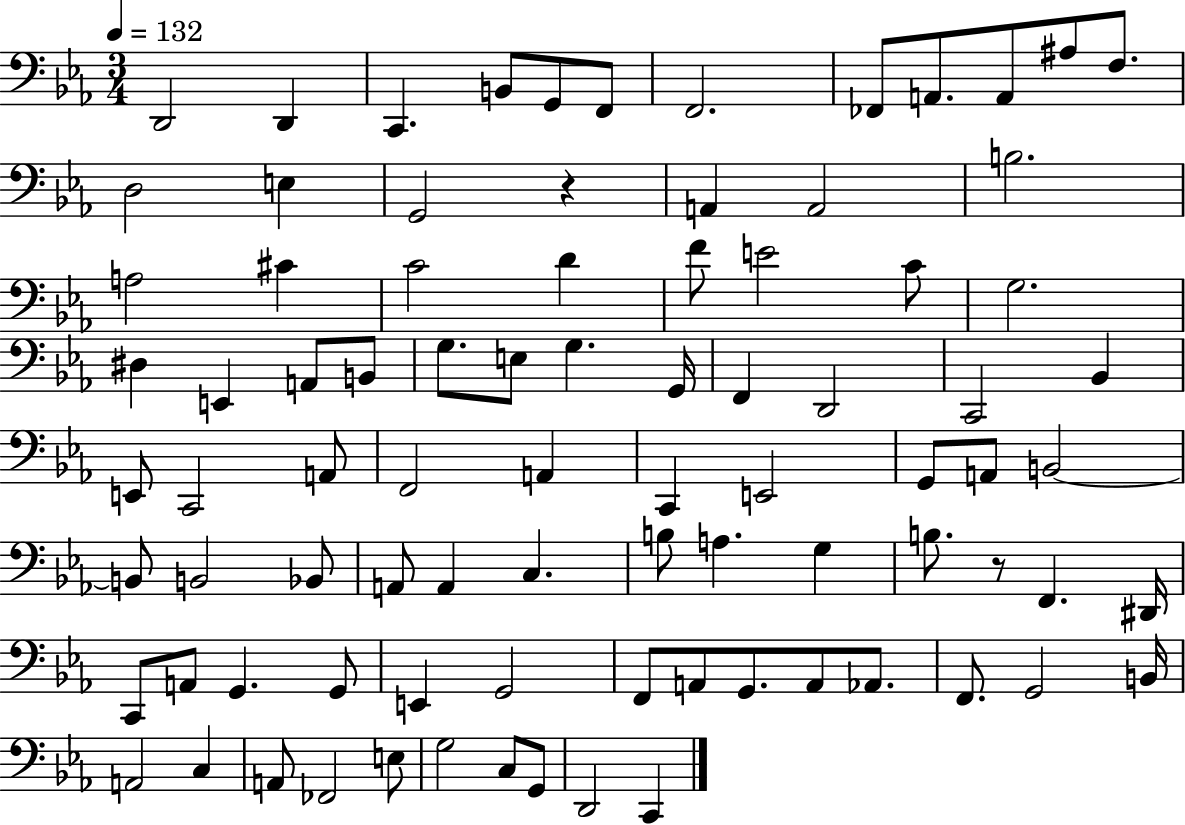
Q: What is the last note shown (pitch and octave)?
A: C2